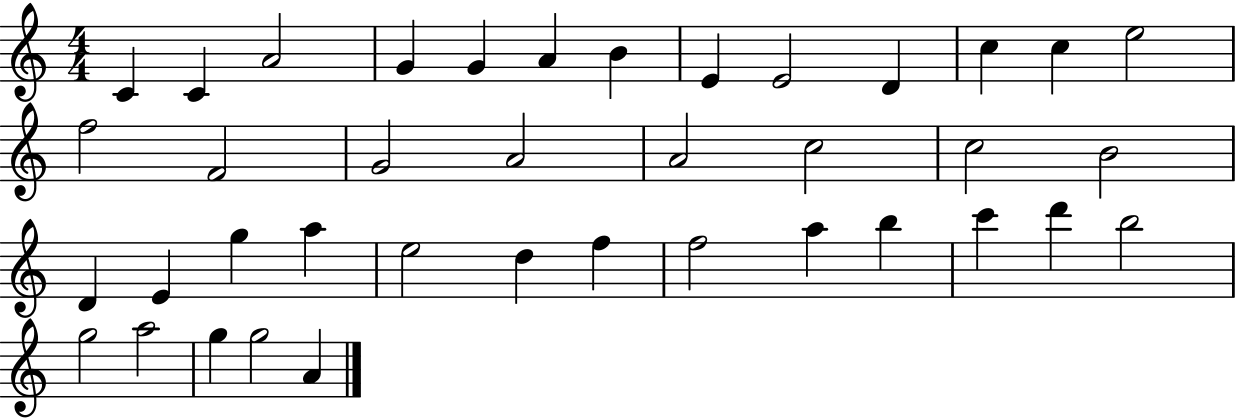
{
  \clef treble
  \numericTimeSignature
  \time 4/4
  \key c \major
  c'4 c'4 a'2 | g'4 g'4 a'4 b'4 | e'4 e'2 d'4 | c''4 c''4 e''2 | \break f''2 f'2 | g'2 a'2 | a'2 c''2 | c''2 b'2 | \break d'4 e'4 g''4 a''4 | e''2 d''4 f''4 | f''2 a''4 b''4 | c'''4 d'''4 b''2 | \break g''2 a''2 | g''4 g''2 a'4 | \bar "|."
}